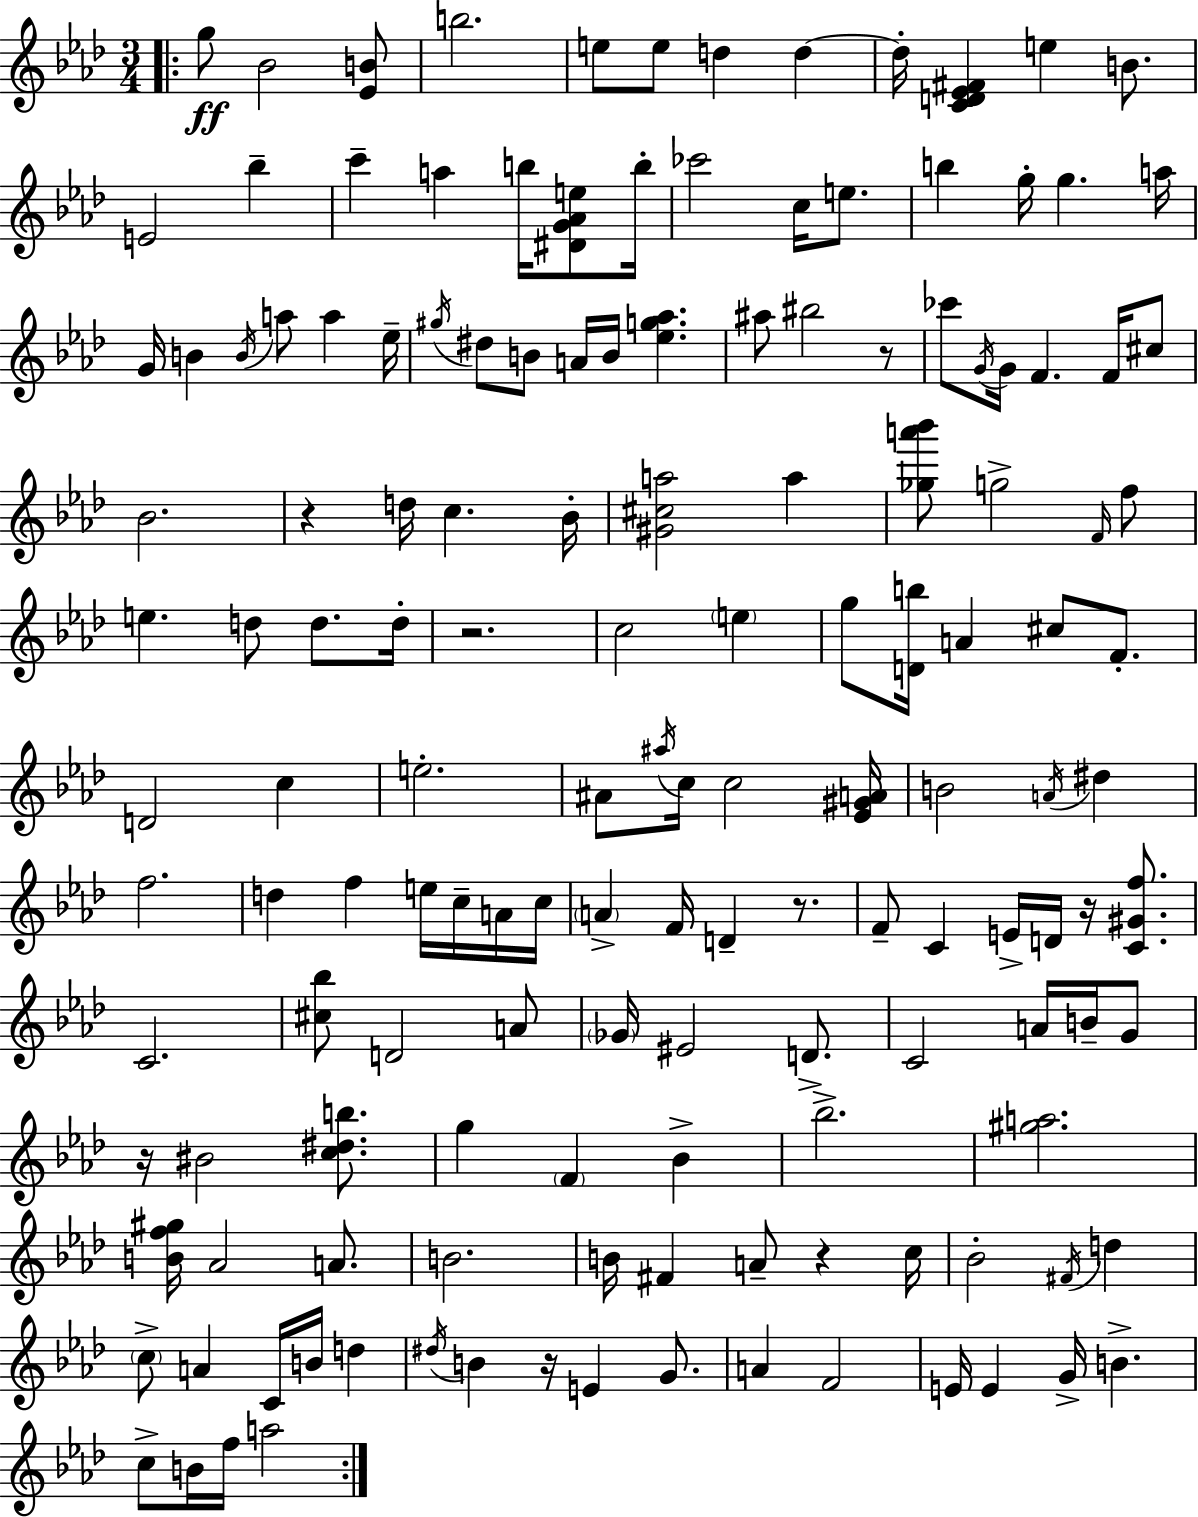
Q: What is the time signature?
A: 3/4